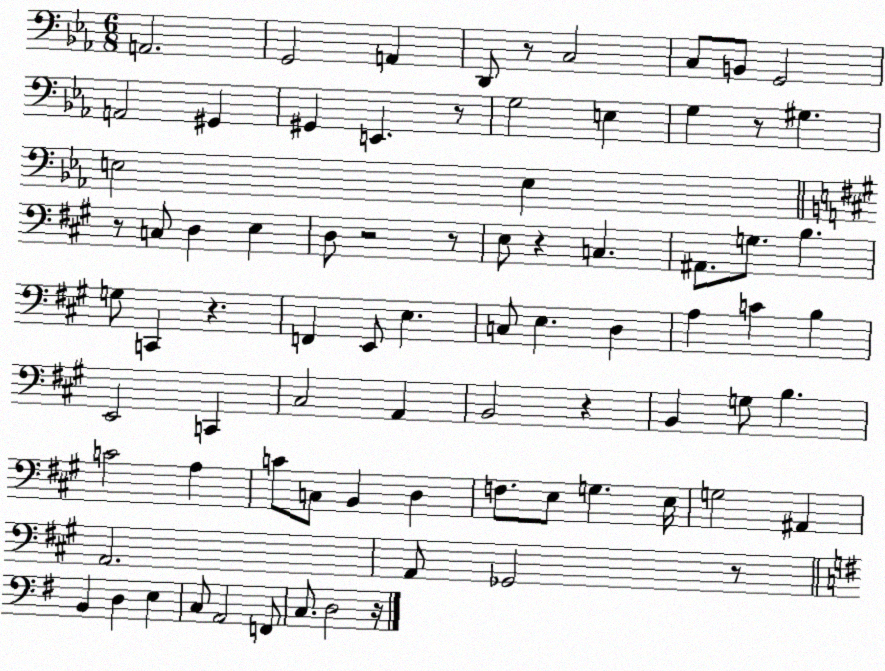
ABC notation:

X:1
T:
M:6/8
L:1/8
K:Eb clef=bass
=A,,6 | G,,4 =A,,2 | D,, z C,4 | C, =B,, G,,4 |
=A,,4 ^G,,2 | ^G,,2 =E,,3 z | G,4 =E,2 | G,2 z ^G,3 |
=E,4 =E,2 ||
K:A clef=bass
z =C, D,2 E,2 | D, z4 z | E, z2 =C,3 | ^A,,3/2 =G,3/2 B,3 |
=G, =C,,2 z3 | =F,,2 E,, E,3 | =C, E,3 D,2 | A,2 =C2 B,2 |
E,,4 =C,,2 | C,4 A,,2 | B,,4 z2 | B,,2 =G, B,3 |
=C4 A,2 | =C =C, B,,2 D,2 | =F,3/2 E, =G,3 E,/2 | =G,4 ^A,,2 |
A,,6 | A,, _G,,4 z ||
K:Em clef=bass
B,,2 D,2 E,2 | C, A,,4 =F,, | C,3/2 D,4 z/2 |]